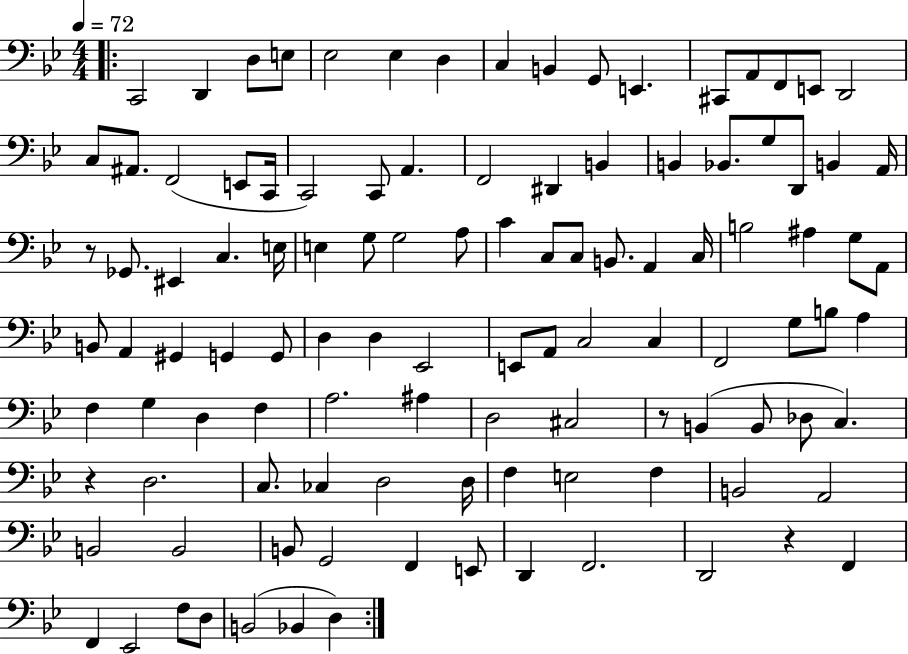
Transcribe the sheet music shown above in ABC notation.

X:1
T:
M:4/4
L:1/8
Q:1/4=72
K:Bb clef=bass
|: C,,4 D,,2 D, =E, | E,4 E,2 D,2 | C,2 =B,,2 G,, =E,,3 | ^C,, A,, F,, =E,, D,,4 |
C, ^A,,3/2 (F,,4 =E,, C,,/2 | C,,4) C,, A,,3 | F,,4 ^D,,2 =B,,2 | =B,,2 _B,,3/2 G, D,, =B,,2 A,,/2 |
z _G,,3/2 ^E,,2 C,3 =E,/2 | =E,2 G, G,4 A, | C2 C, C, =B,,3/2 A,,2 C,/2 | =B,4 ^A,2 G, =A,, |
=B,, A,,2 ^G,,2 =G,,2 =G,, | D,2 D,2 E,,4 | =E,, A,, C,4 C,2 | F,,4 G, =B, A,2 |
F,2 G,2 D,2 F,2 | A,6 ^A,2 | D,4 ^C,4 | z (=B,,2 =B,, _D, C,3) |
z2 D,6 | C,3/2 _C,2 D,4 D,/2 | F,2 =E,4 F,2 | =B,,4 A,,4 |
=B,,4 =B,,4 | =B,, G,,4 F,,2 =E,, | D,,2 F,,6 | D,,4 z2 F,,2 |
F,,2 E,,4 F, D, | (=B,,4 _B,,2 D,2) :|